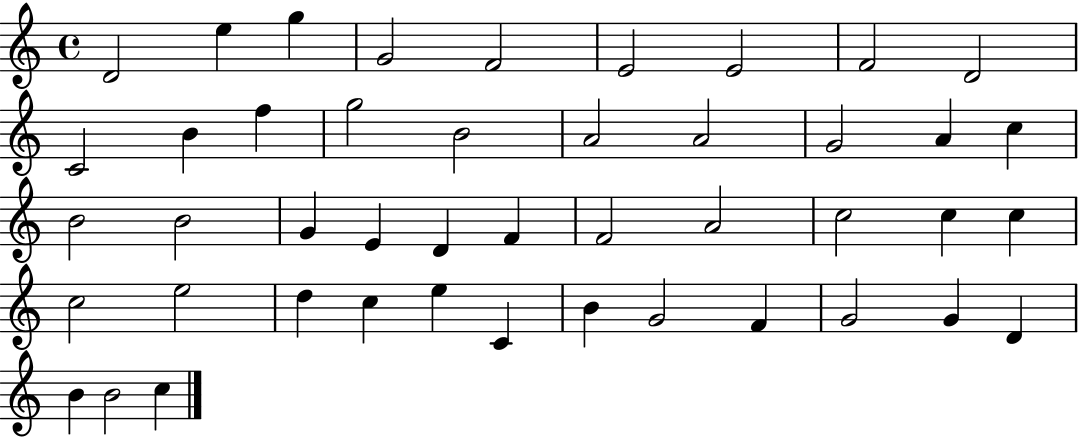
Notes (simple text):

D4/h E5/q G5/q G4/h F4/h E4/h E4/h F4/h D4/h C4/h B4/q F5/q G5/h B4/h A4/h A4/h G4/h A4/q C5/q B4/h B4/h G4/q E4/q D4/q F4/q F4/h A4/h C5/h C5/q C5/q C5/h E5/h D5/q C5/q E5/q C4/q B4/q G4/h F4/q G4/h G4/q D4/q B4/q B4/h C5/q